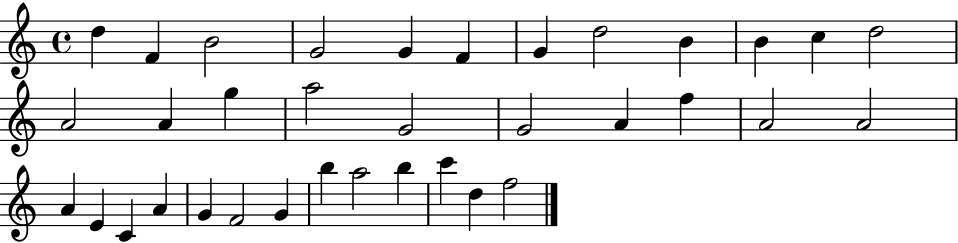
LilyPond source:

{
  \clef treble
  \time 4/4
  \defaultTimeSignature
  \key c \major
  d''4 f'4 b'2 | g'2 g'4 f'4 | g'4 d''2 b'4 | b'4 c''4 d''2 | \break a'2 a'4 g''4 | a''2 g'2 | g'2 a'4 f''4 | a'2 a'2 | \break a'4 e'4 c'4 a'4 | g'4 f'2 g'4 | b''4 a''2 b''4 | c'''4 d''4 f''2 | \break \bar "|."
}